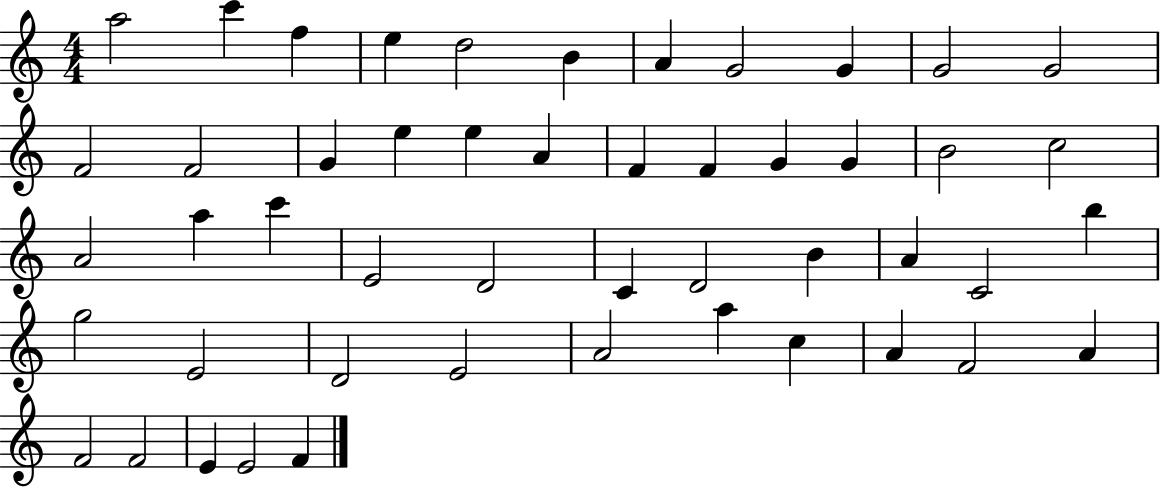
A5/h C6/q F5/q E5/q D5/h B4/q A4/q G4/h G4/q G4/h G4/h F4/h F4/h G4/q E5/q E5/q A4/q F4/q F4/q G4/q G4/q B4/h C5/h A4/h A5/q C6/q E4/h D4/h C4/q D4/h B4/q A4/q C4/h B5/q G5/h E4/h D4/h E4/h A4/h A5/q C5/q A4/q F4/h A4/q F4/h F4/h E4/q E4/h F4/q